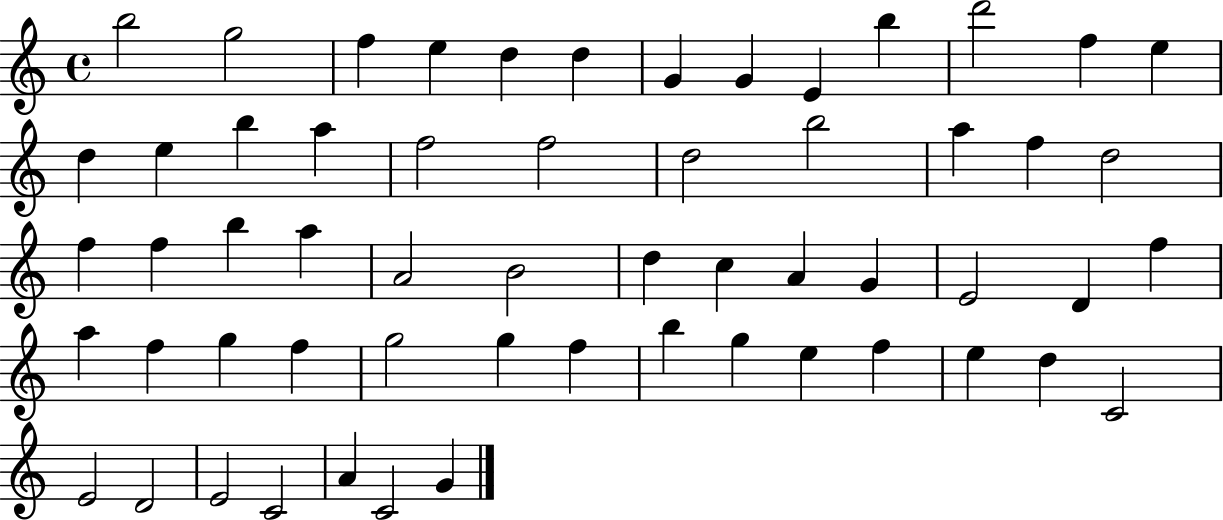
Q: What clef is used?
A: treble